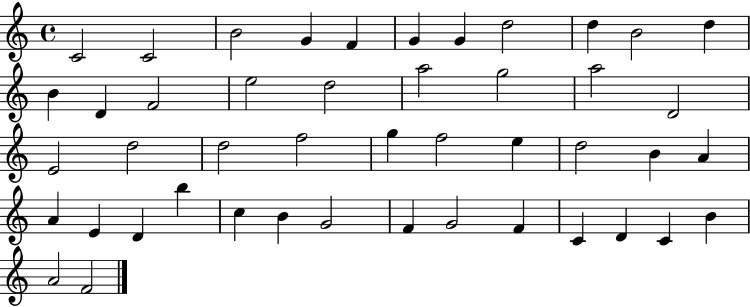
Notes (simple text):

C4/h C4/h B4/h G4/q F4/q G4/q G4/q D5/h D5/q B4/h D5/q B4/q D4/q F4/h E5/h D5/h A5/h G5/h A5/h D4/h E4/h D5/h D5/h F5/h G5/q F5/h E5/q D5/h B4/q A4/q A4/q E4/q D4/q B5/q C5/q B4/q G4/h F4/q G4/h F4/q C4/q D4/q C4/q B4/q A4/h F4/h